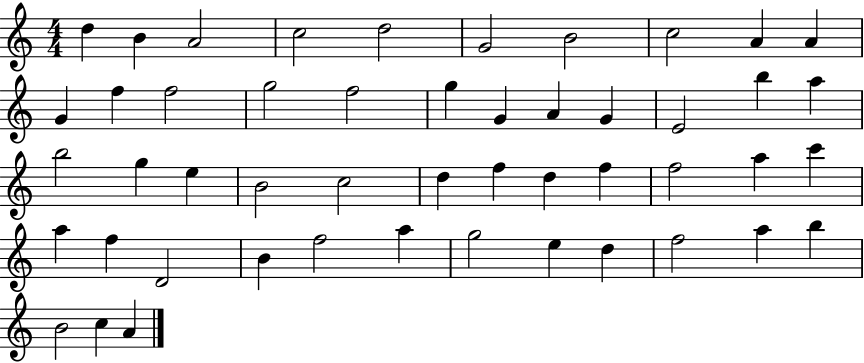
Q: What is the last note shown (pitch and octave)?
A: A4